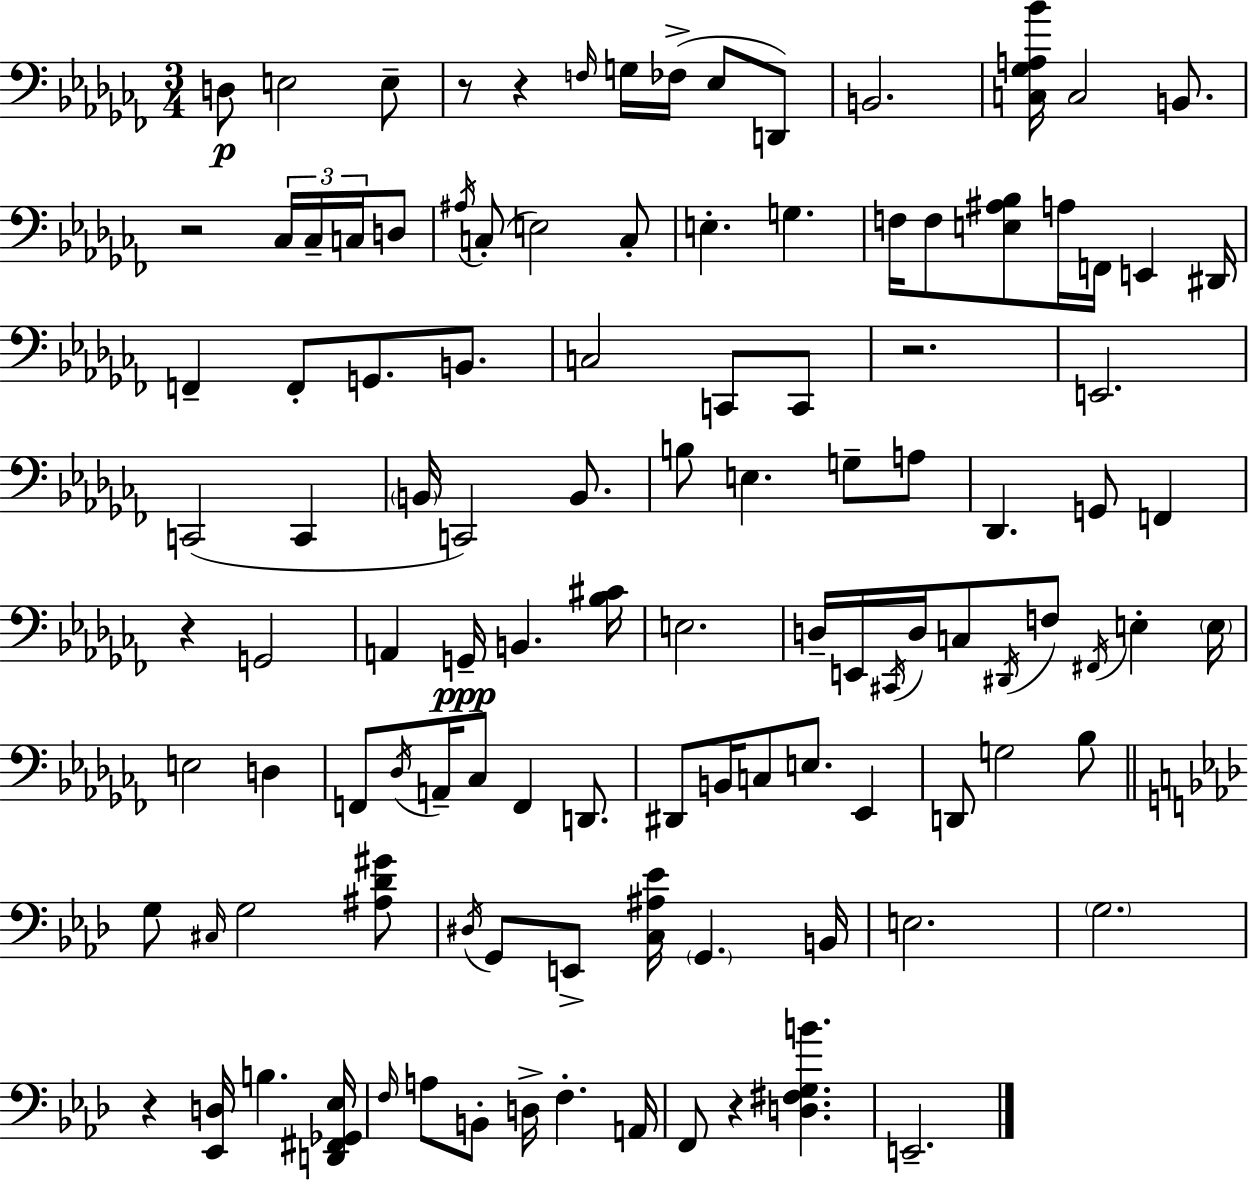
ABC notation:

X:1
T:
M:3/4
L:1/8
K:Abm clef=bass
!p!=D, =E,4 !tenuto!=E, | z z2 {=F,/2} =G,/2 (!accent!_F,/2 E, =D,,) | =B,,6 | [=C,G,=A,B]/2 =C,4 =B,,3/2 |
z4 (3C,/2 !tenuto!C,/2 =C,/2 =D, | {/^A,/2} (.=C, =E,4) .=C, | .=E,3 =G,3 | =F,/2 =F, [=E,^A,B,] =A,/2 =F,,/2 =E,,2 ^D,,/2 |
!tenuto!=F,,2 .=F,, =G,,3/2 =B,,3/2 | =C,4 =C,, =C,, | z6 | =E,,6 |
(=C,,4 =C,,2 | =B,,/2 =C,,4) =B,,3/2 | =B, =E,3 !tenuto!=G, =A, | D,,3 =G,, =F,,2 |
z2 =G,,4 | =A,,2 !ppp!!tenuto!=G,,/2 =B,,3 [_B,^C]/2 | =E,6 | !tenuto!=D,/2 =E,,/2 {/^C,,/2} =D,/2 =C, {/^D,,/2} =F, {/^F,,/2} .=E,2 =E,/2 |
=E,4 =D,2 | =F,, {/D,/2} !tenuto!=A,,/2 C, =F,,2 =D,,3/2 | ^D,, =B,,/2 =C, =E,3/2 _E,,2 | =D,, =G,4 B, ||
K:Ab clef=bass
G, {^C,/2} G,4 [^A,D^G] | {/^D,/2} G,, !accent!=E,, [C,^A,_E]/2 G,,3 =B,,/2 | =E,6 | G,6 |
z2 [E,,=D,]/2 =B,3 [=D,,^F,,_G,,E,]/2 | {F,/2} =A, .=B,, !accent!=D,/2 .F,3 =A,,/2 | F,, z2 [=D,^F,G,=B]3 | !tenuto!=E,,6 |]